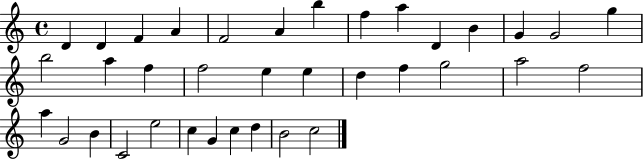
D4/q D4/q F4/q A4/q F4/h A4/q B5/q F5/q A5/q D4/q B4/q G4/q G4/h G5/q B5/h A5/q F5/q F5/h E5/q E5/q D5/q F5/q G5/h A5/h F5/h A5/q G4/h B4/q C4/h E5/h C5/q G4/q C5/q D5/q B4/h C5/h